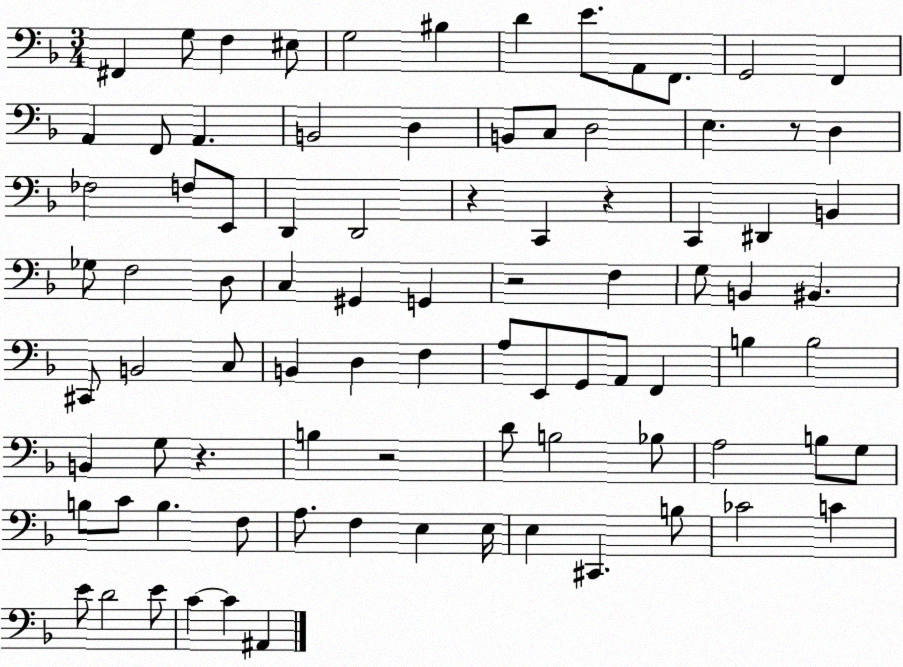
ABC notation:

X:1
T:
M:3/4
L:1/8
K:F clef=bass
^F,,2 G, =F,2 ^E, | G,4 ^B,2 | D2 E3/2 A,, F,,3/2 | G,,4 F,,2 |
A,,2 F,, A,,3 | =B,,4 D,2 | =B,, C, D,4 | E,3 z D,2 |
_F,4 =F, E,, | D,,2 D,,4 | z2 C,,2 z2 | C,,2 ^D,,2 =B,,2 |
_G, F,4 D, | C,2 ^G,,2 =G,,2 | z4 F,2 | G, =B,,2 ^B,,3 |
^C,, =B,,4 =C, | =B,,2 D,2 F,2 | A, E,, G,, A,, F,,2 | =B,2 =B,4 |
=B,,2 G, z3 | =B,2 z4 | D =B,4 _B, | A,4 =B, G, |
=B, C =B,3 F, | A,3/2 F,2 E,2 E,/2 | E,2 ^C,,3 =B, | _C4 =C2 |
E D4 E | C2- C2 ^A,,2 |]